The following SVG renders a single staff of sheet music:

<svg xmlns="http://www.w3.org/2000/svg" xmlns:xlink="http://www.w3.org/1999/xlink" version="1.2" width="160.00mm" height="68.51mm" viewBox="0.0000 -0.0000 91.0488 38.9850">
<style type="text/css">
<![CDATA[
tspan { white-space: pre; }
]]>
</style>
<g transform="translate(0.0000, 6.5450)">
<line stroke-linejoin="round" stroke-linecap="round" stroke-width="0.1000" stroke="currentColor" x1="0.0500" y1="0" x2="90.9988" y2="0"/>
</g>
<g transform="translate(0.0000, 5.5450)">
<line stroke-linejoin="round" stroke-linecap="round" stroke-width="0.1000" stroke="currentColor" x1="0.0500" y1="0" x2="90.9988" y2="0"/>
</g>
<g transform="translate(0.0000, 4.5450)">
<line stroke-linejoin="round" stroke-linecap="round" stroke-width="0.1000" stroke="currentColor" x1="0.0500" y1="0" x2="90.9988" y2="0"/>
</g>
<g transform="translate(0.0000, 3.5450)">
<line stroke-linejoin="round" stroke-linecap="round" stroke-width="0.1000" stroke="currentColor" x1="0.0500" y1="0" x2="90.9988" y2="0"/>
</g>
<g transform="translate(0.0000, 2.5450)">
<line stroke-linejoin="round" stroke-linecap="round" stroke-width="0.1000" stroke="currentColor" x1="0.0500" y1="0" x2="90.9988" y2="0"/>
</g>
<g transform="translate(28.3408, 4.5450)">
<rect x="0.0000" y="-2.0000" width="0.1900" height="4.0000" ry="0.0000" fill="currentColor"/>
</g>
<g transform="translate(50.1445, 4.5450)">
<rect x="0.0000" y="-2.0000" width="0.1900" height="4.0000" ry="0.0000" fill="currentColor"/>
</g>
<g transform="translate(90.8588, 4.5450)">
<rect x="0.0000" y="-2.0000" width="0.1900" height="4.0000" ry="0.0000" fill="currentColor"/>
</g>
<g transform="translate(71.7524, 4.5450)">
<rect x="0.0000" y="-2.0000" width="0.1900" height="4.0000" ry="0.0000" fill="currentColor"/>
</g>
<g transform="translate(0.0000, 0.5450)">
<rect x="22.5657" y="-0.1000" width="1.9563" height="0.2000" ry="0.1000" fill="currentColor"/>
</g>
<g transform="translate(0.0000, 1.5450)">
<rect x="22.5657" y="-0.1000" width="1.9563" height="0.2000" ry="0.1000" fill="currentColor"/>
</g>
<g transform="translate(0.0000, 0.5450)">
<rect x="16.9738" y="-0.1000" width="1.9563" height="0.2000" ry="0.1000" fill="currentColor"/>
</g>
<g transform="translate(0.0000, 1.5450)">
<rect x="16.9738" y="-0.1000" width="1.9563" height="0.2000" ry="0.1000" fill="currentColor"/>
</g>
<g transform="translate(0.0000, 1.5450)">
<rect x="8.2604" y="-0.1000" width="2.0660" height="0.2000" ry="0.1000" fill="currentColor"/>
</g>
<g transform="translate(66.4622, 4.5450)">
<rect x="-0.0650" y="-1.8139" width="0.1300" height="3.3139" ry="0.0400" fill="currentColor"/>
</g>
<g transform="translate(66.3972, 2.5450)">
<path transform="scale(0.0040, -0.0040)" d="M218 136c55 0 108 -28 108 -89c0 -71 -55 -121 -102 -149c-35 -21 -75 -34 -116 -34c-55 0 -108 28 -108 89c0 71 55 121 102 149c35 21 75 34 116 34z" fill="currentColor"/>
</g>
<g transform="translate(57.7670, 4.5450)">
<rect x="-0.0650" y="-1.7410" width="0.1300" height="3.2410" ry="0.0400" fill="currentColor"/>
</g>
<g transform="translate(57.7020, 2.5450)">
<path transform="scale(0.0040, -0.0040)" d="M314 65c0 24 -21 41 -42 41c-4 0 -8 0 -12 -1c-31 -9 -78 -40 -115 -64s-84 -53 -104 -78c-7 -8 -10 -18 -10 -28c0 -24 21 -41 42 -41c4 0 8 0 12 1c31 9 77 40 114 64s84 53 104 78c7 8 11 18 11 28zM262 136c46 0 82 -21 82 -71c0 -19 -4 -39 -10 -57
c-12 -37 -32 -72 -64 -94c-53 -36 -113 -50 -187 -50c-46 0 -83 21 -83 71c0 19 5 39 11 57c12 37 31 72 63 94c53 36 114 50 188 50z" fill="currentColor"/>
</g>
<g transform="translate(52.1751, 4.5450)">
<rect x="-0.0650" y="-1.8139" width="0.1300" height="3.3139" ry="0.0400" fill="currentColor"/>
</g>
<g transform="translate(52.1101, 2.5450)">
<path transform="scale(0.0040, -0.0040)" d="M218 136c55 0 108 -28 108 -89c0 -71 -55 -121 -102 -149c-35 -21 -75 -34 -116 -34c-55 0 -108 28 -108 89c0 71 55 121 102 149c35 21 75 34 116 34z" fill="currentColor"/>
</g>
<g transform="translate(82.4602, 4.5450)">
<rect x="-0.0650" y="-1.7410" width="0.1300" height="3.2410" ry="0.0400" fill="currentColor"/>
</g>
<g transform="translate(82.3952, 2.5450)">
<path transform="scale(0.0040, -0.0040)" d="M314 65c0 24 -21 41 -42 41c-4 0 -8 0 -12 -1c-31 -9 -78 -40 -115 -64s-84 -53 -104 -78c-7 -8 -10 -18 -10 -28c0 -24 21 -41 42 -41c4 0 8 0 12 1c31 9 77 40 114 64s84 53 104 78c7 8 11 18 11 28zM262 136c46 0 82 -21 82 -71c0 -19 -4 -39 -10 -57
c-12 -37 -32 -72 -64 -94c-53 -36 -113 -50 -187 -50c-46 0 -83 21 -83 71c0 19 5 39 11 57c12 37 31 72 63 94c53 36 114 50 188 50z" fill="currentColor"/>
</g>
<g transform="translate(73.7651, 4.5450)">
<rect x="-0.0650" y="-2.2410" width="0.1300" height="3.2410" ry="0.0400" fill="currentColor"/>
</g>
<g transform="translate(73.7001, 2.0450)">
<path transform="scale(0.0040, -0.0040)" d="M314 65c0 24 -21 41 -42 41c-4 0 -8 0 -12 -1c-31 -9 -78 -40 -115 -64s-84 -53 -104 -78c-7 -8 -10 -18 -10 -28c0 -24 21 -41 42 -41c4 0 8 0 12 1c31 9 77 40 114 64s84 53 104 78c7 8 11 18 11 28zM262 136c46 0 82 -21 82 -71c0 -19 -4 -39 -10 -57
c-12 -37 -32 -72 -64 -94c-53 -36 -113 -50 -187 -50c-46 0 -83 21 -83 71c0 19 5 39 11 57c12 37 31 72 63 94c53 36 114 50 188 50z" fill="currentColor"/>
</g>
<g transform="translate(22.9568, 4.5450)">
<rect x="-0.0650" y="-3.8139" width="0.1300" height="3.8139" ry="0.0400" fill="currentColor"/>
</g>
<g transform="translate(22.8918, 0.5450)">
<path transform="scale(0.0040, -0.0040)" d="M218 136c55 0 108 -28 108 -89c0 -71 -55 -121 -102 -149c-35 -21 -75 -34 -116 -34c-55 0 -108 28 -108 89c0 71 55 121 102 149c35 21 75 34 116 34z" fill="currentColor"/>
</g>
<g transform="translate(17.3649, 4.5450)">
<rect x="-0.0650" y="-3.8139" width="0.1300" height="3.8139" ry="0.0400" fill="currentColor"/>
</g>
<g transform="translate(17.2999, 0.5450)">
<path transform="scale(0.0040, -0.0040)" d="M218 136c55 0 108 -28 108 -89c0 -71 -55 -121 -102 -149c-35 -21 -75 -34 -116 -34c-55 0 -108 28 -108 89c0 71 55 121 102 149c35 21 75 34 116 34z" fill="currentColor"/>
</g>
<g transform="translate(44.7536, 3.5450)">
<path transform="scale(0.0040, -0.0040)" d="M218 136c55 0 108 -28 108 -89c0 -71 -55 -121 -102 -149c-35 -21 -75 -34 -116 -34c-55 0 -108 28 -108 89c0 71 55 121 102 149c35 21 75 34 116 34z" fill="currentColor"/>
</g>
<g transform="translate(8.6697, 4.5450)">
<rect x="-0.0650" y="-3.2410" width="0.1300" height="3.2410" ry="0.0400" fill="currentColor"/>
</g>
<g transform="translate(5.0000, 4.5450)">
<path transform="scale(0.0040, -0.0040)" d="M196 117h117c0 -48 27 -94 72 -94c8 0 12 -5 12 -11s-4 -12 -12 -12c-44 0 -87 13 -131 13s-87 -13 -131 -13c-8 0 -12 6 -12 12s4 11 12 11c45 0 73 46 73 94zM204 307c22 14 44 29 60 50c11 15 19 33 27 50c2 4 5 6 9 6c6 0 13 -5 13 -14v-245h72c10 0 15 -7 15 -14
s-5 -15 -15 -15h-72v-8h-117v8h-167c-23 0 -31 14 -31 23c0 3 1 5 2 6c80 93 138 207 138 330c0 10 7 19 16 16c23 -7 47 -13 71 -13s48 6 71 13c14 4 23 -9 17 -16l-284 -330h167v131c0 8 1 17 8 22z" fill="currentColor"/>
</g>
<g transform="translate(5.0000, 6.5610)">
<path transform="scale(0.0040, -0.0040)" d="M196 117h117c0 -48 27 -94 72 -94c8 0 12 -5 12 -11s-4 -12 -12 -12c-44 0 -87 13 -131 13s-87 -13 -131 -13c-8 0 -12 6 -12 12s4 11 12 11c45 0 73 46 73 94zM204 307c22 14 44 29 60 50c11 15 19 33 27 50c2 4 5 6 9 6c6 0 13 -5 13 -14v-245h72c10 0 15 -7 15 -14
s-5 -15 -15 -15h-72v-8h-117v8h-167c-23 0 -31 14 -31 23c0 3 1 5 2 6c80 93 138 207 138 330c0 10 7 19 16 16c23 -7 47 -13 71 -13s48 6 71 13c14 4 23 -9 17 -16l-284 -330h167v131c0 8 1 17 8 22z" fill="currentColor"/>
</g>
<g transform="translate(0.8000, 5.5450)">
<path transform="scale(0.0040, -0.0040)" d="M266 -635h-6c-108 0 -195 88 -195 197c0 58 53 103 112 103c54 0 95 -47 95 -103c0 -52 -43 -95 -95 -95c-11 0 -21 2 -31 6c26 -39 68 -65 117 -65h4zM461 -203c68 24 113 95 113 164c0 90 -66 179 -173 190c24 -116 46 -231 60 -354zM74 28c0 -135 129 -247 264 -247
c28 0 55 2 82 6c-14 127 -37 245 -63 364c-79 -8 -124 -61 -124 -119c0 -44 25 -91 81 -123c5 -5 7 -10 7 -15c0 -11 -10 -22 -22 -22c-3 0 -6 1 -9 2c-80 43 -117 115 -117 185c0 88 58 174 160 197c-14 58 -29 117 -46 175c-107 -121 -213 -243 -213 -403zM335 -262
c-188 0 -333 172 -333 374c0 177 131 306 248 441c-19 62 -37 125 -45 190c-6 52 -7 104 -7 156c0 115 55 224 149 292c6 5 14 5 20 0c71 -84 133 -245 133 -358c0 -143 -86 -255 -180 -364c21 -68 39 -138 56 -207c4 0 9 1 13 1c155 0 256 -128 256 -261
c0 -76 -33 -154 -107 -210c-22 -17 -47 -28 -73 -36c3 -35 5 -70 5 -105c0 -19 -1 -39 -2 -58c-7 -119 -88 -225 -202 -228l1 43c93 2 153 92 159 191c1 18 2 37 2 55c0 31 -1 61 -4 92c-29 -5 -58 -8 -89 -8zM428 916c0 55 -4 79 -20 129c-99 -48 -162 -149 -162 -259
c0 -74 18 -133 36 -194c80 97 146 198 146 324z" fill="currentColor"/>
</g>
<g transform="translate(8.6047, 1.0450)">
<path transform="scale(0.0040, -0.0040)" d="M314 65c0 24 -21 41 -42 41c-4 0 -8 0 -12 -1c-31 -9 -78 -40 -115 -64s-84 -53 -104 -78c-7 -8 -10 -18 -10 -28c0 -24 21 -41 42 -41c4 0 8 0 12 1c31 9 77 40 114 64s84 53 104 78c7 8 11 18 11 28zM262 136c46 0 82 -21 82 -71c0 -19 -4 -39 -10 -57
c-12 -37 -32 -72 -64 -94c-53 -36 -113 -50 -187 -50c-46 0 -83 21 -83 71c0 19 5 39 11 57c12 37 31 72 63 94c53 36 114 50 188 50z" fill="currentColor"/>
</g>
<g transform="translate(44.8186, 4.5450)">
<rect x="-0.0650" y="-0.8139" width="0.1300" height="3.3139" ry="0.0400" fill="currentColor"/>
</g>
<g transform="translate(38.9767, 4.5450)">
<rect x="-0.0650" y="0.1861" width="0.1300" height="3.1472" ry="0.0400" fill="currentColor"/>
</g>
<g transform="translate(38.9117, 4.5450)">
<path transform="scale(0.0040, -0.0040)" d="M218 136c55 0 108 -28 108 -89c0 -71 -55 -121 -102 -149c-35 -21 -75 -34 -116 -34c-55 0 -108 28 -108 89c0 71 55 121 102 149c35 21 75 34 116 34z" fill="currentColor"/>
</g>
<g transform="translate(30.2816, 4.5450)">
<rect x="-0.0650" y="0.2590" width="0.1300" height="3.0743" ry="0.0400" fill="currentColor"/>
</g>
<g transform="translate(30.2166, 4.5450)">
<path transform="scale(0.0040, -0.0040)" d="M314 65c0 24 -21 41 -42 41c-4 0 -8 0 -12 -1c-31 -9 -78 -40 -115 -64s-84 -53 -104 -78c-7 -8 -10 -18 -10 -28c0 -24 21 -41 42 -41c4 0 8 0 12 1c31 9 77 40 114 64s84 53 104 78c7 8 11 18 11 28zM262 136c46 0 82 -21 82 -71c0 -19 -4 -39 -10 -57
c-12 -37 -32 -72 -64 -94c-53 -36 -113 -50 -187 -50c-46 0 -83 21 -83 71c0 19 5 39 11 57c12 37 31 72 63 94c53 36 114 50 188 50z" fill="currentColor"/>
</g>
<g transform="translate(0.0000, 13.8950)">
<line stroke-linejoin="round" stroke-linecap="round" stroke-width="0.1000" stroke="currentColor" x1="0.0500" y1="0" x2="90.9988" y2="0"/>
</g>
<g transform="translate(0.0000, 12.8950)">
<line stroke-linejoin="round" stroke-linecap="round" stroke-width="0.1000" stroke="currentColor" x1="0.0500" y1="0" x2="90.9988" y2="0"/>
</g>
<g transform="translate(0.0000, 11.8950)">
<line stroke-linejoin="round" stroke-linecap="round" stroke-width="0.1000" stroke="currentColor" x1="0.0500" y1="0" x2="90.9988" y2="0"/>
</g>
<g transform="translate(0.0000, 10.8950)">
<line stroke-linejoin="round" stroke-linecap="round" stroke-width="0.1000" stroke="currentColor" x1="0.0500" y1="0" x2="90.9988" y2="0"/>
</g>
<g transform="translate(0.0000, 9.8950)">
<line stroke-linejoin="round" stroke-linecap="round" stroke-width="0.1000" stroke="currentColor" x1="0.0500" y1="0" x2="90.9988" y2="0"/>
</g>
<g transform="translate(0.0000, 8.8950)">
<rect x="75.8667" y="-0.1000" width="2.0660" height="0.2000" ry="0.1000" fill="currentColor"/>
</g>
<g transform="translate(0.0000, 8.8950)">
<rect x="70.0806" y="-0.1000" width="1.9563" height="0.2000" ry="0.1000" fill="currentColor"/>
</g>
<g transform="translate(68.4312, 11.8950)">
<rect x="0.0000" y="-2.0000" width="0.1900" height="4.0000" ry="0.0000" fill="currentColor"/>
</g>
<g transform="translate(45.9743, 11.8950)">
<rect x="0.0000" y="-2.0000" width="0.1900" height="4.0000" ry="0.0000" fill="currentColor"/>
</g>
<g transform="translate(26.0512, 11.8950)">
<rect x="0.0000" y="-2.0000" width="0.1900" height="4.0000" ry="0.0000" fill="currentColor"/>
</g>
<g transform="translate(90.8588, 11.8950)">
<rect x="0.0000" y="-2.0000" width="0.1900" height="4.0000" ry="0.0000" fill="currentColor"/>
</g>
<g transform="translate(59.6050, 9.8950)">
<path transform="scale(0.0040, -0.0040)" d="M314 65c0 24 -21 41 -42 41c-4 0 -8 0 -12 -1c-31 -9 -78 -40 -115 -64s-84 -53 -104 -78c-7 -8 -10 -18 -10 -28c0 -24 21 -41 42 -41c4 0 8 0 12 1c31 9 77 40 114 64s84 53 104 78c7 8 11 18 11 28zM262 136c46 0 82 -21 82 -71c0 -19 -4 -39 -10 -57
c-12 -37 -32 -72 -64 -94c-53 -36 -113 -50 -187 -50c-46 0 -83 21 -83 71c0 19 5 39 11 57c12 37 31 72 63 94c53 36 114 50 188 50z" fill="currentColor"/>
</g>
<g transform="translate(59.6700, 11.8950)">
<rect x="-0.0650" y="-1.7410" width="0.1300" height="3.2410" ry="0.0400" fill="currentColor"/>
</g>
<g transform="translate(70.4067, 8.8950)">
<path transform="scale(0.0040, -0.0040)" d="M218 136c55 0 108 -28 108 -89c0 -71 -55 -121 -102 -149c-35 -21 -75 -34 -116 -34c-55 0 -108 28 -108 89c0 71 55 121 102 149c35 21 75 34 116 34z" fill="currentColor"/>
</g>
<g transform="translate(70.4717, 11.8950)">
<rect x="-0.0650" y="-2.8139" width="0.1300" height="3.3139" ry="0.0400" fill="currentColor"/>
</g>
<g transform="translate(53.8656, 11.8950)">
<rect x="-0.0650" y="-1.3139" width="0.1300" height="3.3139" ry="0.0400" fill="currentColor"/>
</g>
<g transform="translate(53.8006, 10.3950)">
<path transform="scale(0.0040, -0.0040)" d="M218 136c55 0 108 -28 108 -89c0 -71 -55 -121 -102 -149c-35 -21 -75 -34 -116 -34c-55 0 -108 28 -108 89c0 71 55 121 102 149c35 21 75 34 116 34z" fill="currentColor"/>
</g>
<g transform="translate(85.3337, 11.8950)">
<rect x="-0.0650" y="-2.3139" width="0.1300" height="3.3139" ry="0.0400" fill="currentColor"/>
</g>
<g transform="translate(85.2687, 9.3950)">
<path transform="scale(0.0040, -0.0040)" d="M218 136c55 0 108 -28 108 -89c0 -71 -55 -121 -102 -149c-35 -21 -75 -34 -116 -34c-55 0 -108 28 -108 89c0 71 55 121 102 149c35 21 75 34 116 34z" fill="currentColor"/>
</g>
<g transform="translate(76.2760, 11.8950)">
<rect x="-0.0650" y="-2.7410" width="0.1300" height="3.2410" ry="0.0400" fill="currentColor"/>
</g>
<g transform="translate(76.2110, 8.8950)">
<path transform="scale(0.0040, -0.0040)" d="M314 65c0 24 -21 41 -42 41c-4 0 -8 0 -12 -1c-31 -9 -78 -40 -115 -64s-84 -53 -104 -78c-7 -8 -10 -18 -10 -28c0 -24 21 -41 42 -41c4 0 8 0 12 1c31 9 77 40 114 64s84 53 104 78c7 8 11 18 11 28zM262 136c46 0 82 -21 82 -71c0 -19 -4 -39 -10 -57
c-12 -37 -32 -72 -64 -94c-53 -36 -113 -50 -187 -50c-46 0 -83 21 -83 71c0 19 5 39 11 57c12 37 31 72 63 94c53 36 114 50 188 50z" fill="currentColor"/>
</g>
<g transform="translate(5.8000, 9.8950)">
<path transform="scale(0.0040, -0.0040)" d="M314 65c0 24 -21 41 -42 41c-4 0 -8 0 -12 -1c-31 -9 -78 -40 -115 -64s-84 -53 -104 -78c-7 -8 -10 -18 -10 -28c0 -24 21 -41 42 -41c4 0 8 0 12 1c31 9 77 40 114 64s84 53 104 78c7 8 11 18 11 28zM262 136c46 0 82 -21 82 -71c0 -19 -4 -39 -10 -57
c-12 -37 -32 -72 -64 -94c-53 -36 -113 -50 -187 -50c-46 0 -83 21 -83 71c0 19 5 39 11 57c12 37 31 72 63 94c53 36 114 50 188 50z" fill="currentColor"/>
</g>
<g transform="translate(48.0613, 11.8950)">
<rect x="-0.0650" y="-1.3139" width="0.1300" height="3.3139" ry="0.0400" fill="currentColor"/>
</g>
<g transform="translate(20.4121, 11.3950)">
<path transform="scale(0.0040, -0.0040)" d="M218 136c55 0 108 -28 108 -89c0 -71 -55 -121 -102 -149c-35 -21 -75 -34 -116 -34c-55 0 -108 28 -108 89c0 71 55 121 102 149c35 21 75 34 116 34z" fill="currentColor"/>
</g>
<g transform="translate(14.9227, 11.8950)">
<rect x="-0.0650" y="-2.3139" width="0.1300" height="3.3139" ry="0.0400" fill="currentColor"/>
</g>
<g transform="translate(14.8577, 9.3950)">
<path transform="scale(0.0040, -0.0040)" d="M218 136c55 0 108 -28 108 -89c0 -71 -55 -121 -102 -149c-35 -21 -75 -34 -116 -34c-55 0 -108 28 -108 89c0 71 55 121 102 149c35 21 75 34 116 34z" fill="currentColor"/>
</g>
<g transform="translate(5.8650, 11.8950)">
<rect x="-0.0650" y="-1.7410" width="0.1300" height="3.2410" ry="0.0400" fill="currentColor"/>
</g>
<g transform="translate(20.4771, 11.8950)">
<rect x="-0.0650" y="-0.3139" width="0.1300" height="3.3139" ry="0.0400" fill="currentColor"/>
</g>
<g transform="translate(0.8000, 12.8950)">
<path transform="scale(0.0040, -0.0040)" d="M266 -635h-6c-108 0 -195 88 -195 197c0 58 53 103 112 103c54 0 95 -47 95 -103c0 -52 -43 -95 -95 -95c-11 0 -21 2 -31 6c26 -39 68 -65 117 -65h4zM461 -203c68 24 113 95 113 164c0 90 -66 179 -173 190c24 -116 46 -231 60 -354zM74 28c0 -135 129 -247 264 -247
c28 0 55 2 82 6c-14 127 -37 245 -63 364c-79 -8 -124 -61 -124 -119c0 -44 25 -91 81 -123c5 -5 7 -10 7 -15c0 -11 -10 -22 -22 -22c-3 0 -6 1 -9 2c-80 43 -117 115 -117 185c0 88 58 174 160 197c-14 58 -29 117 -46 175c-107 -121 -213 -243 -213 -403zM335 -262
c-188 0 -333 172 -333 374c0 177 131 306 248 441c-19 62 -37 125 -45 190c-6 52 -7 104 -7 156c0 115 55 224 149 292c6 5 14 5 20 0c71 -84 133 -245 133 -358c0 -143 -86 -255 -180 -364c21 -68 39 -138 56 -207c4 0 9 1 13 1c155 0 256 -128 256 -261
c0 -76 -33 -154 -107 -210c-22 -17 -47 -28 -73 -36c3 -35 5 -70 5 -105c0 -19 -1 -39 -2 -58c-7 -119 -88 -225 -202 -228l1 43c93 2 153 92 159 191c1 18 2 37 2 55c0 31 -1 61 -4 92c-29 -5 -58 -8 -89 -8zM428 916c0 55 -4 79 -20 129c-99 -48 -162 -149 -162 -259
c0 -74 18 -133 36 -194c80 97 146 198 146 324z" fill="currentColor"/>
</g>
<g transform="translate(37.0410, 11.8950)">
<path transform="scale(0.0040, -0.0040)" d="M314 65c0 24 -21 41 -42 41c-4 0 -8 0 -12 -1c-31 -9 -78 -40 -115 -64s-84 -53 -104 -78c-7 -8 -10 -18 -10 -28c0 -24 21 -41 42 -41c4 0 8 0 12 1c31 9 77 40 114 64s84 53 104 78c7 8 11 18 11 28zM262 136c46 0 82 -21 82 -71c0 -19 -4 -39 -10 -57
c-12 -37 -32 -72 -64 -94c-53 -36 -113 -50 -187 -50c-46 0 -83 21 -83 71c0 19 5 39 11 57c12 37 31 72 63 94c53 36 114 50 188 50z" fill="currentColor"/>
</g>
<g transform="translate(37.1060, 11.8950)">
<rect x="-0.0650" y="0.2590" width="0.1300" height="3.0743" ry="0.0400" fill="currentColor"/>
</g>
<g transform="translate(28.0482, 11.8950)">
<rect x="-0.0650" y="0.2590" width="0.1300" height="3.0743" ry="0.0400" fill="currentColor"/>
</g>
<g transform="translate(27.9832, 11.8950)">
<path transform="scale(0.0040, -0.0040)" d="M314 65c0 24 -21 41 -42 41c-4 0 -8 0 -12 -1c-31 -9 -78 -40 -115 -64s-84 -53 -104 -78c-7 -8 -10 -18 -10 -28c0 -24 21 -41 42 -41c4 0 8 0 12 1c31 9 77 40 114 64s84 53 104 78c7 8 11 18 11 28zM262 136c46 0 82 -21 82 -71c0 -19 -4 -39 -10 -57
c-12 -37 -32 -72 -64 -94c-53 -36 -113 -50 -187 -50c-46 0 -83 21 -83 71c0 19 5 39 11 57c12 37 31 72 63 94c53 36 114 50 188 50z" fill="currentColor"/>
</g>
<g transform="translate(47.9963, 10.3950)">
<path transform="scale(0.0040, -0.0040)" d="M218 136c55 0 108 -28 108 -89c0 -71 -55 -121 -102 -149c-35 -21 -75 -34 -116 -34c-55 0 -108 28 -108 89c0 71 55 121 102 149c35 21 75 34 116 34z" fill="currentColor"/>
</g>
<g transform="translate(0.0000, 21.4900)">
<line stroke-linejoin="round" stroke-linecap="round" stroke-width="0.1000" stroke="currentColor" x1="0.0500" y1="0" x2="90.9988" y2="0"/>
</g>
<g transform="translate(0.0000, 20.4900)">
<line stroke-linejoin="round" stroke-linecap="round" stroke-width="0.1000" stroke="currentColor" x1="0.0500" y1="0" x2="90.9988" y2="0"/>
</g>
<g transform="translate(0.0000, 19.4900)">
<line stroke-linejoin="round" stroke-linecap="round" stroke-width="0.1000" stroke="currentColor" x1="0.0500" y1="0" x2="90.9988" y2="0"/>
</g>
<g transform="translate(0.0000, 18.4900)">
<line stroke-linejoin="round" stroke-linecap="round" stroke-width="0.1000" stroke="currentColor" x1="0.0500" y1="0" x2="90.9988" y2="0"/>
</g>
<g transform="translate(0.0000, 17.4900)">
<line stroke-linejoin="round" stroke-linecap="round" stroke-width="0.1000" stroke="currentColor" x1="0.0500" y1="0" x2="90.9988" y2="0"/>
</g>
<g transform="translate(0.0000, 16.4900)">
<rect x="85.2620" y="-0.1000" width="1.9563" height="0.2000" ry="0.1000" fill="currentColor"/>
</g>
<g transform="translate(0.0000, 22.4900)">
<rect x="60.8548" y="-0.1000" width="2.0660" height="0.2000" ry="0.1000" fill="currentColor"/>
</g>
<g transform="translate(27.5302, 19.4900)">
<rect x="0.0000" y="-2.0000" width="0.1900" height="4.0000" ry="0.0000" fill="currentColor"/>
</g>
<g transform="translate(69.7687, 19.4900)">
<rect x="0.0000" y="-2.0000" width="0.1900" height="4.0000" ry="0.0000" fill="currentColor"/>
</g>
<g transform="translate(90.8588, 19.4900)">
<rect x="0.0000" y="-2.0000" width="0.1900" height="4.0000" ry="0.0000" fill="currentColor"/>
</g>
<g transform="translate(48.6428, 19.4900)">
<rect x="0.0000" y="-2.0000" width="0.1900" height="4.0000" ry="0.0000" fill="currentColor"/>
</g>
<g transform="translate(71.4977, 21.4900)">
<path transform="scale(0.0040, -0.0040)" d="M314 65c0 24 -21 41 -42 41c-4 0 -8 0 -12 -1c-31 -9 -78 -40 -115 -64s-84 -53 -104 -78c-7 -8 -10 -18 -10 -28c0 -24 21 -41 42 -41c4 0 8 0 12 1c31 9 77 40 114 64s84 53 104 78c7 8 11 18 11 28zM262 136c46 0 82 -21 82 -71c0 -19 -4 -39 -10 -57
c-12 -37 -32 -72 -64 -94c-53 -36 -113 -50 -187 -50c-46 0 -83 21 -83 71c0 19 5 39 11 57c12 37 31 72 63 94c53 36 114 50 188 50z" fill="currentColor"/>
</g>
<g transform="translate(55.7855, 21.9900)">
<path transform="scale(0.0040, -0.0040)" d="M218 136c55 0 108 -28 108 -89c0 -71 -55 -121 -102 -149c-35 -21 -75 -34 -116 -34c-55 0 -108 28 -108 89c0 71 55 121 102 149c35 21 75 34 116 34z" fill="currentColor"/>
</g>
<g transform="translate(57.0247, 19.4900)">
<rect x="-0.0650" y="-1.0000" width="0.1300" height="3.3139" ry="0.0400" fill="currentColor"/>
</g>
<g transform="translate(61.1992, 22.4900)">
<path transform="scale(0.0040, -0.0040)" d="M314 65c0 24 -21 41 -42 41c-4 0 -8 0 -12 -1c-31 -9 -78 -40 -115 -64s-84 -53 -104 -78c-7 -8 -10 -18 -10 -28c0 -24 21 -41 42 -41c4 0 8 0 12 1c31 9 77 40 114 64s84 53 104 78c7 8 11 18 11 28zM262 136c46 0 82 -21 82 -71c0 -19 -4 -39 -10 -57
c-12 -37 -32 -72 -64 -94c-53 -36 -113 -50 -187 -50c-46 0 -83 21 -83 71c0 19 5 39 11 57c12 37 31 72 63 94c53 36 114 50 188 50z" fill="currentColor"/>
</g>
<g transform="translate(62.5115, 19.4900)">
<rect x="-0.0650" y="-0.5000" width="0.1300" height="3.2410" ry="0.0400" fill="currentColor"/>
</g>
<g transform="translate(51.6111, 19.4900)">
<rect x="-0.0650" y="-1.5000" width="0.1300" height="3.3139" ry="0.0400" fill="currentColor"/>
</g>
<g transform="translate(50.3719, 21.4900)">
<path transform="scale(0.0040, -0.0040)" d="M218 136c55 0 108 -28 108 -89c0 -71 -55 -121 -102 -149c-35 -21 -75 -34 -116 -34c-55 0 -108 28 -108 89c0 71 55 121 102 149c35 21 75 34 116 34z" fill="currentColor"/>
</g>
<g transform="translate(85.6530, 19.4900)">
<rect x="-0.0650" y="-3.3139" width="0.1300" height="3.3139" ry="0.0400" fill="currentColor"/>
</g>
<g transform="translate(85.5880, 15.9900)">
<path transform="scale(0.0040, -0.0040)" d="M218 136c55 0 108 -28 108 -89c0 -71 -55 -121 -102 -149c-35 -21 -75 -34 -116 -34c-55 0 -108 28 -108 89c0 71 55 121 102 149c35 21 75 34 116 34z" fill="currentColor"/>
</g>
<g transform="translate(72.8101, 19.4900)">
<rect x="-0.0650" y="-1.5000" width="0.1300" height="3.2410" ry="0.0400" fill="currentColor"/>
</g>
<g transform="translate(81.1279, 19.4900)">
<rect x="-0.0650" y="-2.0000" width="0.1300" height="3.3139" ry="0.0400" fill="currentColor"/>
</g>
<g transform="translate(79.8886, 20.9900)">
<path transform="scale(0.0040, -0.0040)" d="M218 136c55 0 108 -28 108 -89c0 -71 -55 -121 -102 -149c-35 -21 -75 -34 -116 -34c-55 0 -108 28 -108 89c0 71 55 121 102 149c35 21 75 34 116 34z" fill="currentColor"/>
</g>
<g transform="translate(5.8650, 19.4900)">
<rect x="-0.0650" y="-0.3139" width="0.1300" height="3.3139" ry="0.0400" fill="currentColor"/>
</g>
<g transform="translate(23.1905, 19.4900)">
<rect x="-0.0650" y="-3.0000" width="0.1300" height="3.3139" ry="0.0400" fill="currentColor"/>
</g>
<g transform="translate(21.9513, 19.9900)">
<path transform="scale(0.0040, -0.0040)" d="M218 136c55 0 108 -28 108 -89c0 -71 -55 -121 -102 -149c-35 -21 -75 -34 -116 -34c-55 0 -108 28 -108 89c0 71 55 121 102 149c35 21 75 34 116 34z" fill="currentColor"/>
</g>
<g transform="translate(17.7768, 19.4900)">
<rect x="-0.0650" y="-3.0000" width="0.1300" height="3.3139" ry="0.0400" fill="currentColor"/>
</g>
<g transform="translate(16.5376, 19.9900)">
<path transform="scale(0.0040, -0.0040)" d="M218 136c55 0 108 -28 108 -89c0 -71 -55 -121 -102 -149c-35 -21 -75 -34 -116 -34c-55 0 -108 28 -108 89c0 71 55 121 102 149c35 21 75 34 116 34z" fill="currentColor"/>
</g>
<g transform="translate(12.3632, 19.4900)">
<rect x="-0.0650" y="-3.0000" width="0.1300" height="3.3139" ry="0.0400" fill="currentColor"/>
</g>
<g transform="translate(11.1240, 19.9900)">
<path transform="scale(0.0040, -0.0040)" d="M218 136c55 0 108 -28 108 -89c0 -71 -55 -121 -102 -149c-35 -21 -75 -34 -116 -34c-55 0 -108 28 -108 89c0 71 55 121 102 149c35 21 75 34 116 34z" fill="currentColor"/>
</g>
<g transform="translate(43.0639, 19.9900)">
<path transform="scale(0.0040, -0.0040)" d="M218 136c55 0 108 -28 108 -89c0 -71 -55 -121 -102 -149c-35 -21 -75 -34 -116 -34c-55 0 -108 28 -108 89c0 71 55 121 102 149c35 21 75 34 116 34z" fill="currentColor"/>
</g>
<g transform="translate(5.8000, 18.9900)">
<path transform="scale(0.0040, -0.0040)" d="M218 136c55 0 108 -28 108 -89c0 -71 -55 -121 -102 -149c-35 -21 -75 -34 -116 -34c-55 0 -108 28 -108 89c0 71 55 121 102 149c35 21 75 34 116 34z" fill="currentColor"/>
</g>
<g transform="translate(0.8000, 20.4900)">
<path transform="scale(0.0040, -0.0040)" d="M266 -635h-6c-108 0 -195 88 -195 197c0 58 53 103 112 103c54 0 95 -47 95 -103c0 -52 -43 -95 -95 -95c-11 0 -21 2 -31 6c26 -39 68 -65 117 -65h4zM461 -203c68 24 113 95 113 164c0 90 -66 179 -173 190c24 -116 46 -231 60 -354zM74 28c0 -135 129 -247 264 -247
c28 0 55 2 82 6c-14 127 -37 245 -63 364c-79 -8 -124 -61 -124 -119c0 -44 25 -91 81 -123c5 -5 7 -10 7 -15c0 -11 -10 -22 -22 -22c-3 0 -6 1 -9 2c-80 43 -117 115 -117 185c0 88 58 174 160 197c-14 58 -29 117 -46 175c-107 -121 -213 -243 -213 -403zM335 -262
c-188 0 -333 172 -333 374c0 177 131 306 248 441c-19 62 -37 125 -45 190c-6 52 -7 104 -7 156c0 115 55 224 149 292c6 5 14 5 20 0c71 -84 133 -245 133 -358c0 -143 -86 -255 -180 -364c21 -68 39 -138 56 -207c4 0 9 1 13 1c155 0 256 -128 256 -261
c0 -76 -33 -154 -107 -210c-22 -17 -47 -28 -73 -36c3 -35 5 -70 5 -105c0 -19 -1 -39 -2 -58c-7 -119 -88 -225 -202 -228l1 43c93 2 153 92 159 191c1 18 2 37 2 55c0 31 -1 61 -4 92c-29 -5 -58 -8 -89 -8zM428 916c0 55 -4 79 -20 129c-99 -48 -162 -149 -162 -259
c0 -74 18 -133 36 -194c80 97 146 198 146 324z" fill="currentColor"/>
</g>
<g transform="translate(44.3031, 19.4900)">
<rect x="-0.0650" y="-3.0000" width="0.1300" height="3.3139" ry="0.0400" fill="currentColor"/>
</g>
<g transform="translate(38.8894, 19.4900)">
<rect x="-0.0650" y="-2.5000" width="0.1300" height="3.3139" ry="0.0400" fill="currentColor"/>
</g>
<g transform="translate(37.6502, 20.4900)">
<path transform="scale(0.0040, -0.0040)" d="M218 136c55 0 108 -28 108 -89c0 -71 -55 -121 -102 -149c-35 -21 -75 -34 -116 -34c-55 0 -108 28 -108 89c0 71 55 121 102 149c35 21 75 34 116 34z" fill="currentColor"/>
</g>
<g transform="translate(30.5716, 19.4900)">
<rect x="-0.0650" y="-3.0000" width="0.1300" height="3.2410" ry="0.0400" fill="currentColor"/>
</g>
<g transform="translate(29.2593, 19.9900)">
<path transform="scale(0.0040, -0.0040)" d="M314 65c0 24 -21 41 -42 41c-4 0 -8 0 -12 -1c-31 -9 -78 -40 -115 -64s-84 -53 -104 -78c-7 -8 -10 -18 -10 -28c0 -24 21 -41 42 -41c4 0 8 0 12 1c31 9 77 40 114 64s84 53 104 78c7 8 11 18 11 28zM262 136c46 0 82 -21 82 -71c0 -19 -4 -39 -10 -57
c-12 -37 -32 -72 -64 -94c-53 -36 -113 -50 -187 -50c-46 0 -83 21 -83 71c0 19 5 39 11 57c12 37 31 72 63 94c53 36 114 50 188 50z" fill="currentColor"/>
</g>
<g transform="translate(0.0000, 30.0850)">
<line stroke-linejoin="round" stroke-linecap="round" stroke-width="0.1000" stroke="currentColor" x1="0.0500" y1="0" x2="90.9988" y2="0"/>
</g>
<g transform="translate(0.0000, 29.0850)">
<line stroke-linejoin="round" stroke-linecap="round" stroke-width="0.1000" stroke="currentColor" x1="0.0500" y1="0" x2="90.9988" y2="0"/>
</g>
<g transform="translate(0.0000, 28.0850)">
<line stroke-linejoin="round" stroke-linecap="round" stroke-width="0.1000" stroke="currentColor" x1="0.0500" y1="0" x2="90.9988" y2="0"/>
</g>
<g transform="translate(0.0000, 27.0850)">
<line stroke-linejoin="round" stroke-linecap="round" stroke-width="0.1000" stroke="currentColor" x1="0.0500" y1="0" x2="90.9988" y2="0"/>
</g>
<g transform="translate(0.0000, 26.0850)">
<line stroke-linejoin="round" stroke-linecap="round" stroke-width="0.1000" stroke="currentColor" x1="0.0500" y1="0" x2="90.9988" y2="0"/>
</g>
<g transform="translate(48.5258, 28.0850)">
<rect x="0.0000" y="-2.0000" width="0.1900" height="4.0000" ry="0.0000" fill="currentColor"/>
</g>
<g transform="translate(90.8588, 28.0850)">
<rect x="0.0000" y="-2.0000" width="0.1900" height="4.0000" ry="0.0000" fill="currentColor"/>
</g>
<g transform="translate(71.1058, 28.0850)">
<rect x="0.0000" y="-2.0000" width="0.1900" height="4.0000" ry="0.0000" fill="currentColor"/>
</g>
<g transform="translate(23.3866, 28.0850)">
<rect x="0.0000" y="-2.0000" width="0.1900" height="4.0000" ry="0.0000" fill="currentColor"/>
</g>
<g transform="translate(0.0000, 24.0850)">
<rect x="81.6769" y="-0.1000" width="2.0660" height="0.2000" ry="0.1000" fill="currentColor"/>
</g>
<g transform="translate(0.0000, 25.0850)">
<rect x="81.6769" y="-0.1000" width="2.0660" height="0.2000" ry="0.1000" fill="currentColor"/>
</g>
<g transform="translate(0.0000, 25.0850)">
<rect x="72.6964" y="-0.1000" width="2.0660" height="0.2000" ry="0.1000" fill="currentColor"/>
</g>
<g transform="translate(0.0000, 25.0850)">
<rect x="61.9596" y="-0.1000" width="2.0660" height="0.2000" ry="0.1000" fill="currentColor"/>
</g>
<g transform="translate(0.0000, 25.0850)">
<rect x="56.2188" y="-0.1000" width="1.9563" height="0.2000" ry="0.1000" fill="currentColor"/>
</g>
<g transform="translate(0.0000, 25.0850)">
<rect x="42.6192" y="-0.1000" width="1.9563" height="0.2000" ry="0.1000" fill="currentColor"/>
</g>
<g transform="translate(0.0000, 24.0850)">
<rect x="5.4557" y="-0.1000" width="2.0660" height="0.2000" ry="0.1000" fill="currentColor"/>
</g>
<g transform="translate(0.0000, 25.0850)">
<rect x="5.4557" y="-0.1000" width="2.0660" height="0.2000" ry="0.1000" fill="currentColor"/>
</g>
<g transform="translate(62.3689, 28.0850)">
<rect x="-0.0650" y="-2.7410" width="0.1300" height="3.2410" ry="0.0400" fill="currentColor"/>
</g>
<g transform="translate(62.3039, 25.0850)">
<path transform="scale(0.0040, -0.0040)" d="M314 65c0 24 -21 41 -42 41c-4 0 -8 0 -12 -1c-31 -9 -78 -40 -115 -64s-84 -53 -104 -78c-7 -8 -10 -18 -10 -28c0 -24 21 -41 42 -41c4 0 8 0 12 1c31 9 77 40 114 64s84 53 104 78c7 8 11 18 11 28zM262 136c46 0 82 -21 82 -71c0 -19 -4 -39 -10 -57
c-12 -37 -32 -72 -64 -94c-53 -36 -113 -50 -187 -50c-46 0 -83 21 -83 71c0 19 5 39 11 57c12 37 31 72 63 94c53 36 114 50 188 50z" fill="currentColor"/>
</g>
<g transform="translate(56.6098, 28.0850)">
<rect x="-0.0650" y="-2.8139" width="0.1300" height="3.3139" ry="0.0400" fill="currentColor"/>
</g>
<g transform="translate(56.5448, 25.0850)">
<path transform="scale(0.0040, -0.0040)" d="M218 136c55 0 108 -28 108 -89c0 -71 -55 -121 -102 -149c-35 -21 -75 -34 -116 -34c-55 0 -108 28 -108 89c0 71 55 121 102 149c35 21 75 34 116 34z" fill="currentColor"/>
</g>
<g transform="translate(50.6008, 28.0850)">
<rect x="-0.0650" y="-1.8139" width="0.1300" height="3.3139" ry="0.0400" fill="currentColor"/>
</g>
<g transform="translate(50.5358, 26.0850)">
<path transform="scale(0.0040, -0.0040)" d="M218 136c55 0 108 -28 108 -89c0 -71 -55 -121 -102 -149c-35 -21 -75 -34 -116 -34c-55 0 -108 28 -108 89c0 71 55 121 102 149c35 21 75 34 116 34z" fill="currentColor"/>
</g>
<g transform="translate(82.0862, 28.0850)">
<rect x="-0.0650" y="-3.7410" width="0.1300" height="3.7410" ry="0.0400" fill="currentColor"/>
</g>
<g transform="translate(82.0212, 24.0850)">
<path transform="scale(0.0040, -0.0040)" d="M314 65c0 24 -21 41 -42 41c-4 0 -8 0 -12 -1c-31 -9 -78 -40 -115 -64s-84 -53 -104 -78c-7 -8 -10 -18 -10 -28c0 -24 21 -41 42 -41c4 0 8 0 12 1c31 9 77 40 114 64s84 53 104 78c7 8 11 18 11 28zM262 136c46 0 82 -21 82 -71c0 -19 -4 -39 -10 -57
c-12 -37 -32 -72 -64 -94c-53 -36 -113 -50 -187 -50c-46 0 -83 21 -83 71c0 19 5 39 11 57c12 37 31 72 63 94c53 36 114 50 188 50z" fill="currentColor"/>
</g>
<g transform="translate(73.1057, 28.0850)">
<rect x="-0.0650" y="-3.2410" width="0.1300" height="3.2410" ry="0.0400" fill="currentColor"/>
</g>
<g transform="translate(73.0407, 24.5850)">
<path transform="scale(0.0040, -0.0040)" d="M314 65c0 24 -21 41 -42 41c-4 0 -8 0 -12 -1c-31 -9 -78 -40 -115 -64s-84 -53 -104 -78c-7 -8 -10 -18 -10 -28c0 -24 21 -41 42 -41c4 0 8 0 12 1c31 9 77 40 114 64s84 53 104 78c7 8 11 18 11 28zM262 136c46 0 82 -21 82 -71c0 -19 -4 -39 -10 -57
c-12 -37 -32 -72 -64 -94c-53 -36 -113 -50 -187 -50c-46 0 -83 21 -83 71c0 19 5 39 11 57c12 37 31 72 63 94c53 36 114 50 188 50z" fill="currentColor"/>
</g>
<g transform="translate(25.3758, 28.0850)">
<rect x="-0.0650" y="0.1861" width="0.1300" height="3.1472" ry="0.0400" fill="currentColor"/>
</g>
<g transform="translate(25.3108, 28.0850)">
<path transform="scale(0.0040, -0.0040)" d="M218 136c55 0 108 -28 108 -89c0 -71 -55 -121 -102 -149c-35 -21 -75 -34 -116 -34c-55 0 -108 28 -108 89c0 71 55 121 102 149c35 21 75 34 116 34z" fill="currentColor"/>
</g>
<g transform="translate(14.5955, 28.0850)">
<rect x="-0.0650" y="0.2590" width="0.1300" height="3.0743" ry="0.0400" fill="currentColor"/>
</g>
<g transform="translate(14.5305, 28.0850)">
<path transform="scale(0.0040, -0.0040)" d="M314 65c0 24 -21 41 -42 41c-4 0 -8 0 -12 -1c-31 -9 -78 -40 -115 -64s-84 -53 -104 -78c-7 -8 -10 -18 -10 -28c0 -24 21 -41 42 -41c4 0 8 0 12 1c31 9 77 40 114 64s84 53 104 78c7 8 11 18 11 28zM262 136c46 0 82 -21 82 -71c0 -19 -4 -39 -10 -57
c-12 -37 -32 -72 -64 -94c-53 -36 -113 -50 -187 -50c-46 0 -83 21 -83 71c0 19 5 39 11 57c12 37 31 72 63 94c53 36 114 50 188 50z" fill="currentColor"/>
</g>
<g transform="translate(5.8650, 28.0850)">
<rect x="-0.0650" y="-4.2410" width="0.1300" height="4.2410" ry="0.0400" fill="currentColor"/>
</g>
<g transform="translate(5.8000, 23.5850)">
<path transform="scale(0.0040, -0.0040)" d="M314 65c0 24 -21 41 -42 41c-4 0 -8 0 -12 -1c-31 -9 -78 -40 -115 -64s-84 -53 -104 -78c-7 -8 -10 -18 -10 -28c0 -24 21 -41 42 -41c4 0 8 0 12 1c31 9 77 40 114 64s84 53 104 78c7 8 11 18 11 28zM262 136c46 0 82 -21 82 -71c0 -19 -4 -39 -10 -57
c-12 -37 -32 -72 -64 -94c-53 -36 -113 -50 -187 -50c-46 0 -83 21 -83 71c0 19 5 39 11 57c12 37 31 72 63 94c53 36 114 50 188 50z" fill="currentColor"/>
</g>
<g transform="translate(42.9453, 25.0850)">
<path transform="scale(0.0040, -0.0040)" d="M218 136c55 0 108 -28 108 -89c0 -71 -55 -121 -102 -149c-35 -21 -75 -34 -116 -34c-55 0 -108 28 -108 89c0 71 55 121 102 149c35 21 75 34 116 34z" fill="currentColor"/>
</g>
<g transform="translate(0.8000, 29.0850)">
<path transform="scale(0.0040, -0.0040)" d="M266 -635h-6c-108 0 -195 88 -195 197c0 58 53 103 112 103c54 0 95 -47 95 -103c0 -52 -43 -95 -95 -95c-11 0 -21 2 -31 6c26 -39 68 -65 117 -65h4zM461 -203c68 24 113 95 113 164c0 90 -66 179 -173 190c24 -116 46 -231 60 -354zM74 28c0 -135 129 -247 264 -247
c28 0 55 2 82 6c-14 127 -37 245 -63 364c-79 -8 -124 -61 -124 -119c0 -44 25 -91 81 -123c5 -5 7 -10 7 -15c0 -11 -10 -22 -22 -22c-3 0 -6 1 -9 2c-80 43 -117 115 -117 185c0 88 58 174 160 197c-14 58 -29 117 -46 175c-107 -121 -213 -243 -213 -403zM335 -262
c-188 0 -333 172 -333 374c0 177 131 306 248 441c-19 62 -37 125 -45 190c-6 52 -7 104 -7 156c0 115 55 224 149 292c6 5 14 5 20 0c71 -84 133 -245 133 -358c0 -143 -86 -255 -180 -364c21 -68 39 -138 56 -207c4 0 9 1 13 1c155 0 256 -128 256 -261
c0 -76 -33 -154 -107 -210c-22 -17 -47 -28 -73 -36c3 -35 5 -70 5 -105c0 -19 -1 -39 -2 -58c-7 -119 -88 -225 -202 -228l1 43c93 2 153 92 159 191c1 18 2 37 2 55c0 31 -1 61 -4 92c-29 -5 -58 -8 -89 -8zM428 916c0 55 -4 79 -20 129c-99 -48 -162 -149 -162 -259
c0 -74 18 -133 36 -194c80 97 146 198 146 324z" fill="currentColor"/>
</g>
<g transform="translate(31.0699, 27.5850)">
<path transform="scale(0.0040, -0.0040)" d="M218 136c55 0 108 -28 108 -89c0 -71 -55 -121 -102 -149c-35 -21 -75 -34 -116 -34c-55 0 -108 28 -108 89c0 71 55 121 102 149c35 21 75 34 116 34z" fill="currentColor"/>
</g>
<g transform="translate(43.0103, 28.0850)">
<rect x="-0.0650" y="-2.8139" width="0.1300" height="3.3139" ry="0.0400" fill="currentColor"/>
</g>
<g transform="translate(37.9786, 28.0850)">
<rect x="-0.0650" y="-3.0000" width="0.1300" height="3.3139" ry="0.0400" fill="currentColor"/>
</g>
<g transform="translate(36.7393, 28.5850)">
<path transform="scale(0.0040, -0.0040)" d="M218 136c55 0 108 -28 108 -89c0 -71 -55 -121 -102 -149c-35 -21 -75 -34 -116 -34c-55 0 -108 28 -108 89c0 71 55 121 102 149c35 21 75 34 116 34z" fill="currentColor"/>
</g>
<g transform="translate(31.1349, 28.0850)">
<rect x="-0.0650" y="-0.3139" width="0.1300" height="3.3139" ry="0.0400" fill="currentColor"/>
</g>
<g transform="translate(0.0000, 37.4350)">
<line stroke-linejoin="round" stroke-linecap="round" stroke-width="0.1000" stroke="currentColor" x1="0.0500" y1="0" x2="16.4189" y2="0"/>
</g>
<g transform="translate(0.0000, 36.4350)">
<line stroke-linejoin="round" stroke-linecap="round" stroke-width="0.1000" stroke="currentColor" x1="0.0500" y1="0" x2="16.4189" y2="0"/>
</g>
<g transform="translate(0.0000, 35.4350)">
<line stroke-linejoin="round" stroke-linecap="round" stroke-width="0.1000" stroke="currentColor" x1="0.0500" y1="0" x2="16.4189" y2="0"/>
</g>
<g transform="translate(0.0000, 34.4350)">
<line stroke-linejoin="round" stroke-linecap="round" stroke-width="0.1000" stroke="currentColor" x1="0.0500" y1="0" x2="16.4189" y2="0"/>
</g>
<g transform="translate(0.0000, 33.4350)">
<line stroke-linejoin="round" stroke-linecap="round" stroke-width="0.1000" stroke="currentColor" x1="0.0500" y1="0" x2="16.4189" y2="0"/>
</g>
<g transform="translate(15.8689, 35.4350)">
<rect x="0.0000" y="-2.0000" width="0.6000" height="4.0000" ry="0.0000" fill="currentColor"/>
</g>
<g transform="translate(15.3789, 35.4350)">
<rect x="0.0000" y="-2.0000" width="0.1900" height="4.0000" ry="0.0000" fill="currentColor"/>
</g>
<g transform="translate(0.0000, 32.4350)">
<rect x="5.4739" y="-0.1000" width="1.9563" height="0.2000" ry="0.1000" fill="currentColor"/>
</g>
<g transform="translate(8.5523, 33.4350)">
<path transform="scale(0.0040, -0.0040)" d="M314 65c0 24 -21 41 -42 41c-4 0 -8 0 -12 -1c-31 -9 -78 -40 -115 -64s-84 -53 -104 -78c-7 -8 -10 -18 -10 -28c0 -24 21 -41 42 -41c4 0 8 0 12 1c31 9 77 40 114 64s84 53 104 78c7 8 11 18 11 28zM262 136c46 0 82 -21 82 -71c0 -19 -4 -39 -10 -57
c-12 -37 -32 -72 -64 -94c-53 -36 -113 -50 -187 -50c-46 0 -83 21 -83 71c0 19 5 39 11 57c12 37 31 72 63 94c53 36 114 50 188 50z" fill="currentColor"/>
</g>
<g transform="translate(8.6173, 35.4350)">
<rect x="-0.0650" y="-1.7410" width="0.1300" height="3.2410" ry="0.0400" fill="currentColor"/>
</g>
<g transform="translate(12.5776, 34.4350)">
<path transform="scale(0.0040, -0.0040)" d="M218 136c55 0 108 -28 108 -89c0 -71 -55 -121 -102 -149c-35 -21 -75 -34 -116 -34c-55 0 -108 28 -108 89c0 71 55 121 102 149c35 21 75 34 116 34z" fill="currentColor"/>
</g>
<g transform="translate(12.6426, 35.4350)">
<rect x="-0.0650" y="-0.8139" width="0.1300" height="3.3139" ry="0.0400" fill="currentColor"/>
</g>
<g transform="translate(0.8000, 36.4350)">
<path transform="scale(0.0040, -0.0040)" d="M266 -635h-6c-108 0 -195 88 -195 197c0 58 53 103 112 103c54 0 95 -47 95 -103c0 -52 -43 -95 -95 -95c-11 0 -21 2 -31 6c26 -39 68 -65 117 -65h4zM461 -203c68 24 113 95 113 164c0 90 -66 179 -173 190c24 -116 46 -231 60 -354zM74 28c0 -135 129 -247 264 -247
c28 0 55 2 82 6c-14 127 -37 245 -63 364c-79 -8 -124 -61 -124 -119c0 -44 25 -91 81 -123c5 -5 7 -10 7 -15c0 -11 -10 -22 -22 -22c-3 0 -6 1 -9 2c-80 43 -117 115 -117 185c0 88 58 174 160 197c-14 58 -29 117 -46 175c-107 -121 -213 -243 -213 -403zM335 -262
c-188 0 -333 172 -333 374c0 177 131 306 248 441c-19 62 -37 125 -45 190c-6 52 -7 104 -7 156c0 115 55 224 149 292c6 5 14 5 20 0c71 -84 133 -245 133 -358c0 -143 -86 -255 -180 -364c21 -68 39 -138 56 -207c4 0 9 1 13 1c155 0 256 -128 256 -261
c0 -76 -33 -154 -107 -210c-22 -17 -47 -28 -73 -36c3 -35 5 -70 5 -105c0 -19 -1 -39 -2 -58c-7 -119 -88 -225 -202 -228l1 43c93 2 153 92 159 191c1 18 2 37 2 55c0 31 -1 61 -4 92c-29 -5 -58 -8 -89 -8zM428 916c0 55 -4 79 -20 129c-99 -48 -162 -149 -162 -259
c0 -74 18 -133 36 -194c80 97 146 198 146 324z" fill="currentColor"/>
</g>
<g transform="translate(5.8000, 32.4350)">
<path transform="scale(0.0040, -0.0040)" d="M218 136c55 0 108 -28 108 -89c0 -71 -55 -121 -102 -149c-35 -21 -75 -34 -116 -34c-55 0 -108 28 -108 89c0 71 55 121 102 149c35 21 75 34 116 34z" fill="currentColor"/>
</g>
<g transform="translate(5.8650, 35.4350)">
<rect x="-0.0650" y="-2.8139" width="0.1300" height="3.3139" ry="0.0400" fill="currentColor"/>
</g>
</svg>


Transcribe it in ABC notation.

X:1
T:
M:4/4
L:1/8
K:C
b4 c'2 c'2 | B4 B2 d2 | f2 f4 f2 | g4 f4 |
f4 g2 c2 | B4 B4 | e2 e2 f4 | a2 a4 g2 |
c2 A2 A2 A2 | A4 G2 A2 | E2 D2 C4 | E4 F2 b2 |
d'4 B4 | B2 c2 A2 a2 | f2 a2 a4 | b4 c'4 |
a2 f4 d2 |]